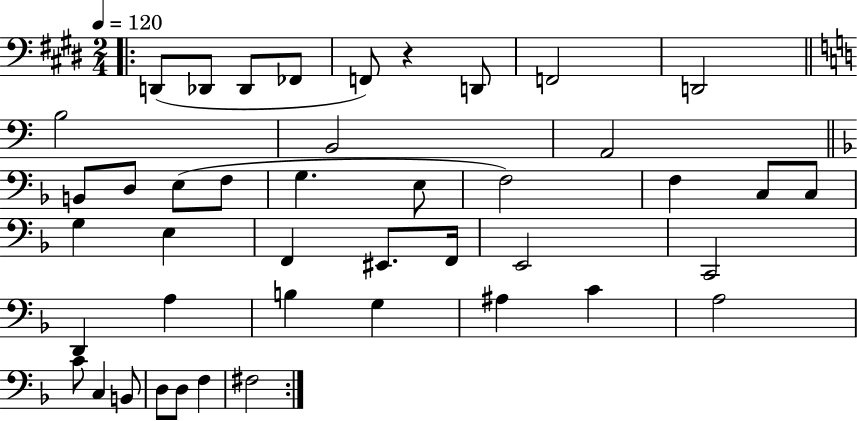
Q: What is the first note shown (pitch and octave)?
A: D2